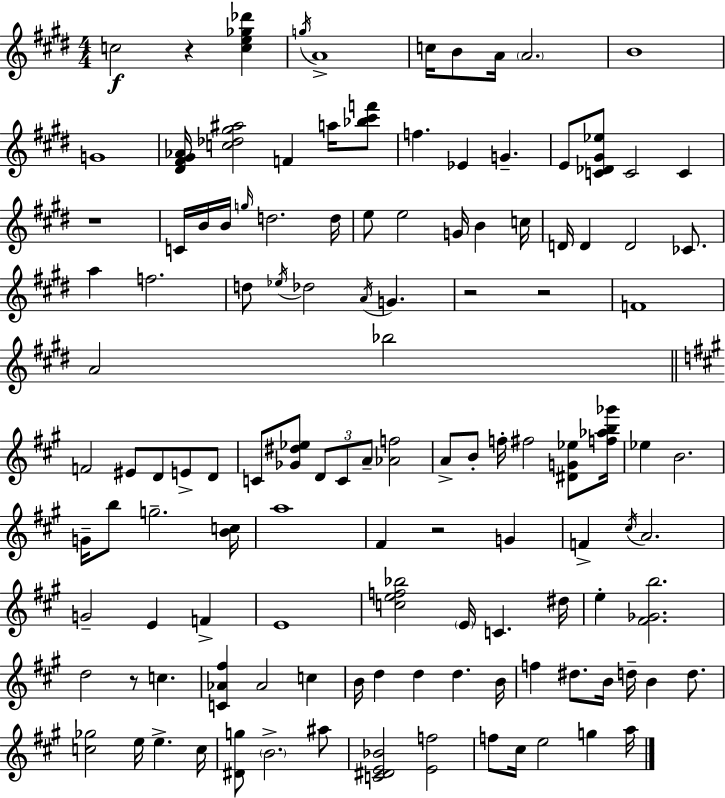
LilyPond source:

{
  \clef treble
  \numericTimeSignature
  \time 4/4
  \key e \major
  c''2\f r4 <c'' e'' ges'' des'''>4 | \acciaccatura { g''16 } a'1-> | c''16 b'8 a'16 \parenthesize a'2. | b'1 | \break g'1 | <dis' fis' gis' aes'>16 <c'' des'' gis'' ais''>2 f'4 a''16 <bes'' cis''' f'''>8 | f''4. ees'4 g'4.-- | e'8 <c' des' gis' ees''>8 c'2 c'4 | \break r1 | c'16 b'16 b'16 \grace { g''16 } d''2. d''16 | e''8 e''2 g'16 b'4 c''16 | d'16 d'4 d'2 ces'8. | \break a''4 f''2. | d''8 \acciaccatura { ees''16 } des''2 \acciaccatura { a'16 } g'4. | r2 r2 | f'1 | \break a'2 bes''2 | \bar "||" \break \key a \major f'2 eis'8 d'8 e'8-> d'8 | c'8 <ges' dis'' ees''>8 \tuplet 3/2 { d'8 c'8 a'8-- } <aes' f''>2 | a'8-> b'8-. f''16-. fis''2 <dis' g' ees''>8 <f'' aes'' b'' ges'''>16 | ees''4 b'2. | \break g'16-- b''8 g''2.-- <b' c''>16 | a''1 | fis'4 r2 g'4 | f'4-> \acciaccatura { cis''16 } a'2. | \break g'2-- e'4 f'4-> | e'1 | <c'' e'' f'' bes''>2 \parenthesize e'16 c'4. dis''16 | e''4-. <fis' ges' b''>2. | \break d''2 r8 c''4. | <c' aes' fis''>4 aes'2 c''4 | b'16 d''4 d''4 d''4. b'16 | f''4 dis''8. b'16 d''16-- b'4 d''8. | \break <c'' ges''>2 e''16 e''4.-> c''16 | <dis' g''>8 \parenthesize b'2.-> ais''8 | <c' dis' e' bes'>2 <e' f''>2 | f''8 cis''16 e''2 g''4 a''16 | \break \bar "|."
}